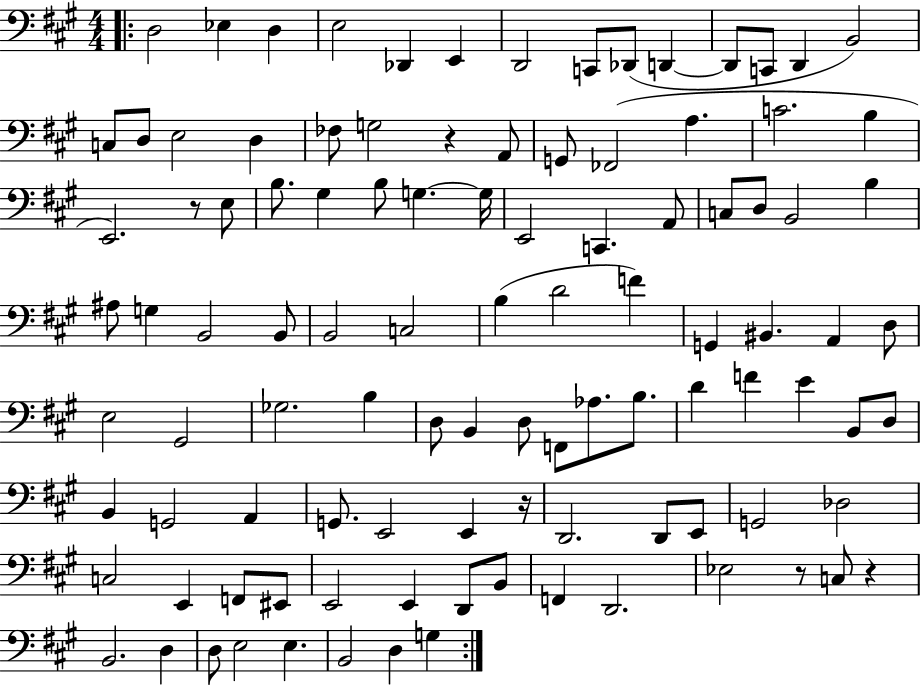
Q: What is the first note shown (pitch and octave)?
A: D3